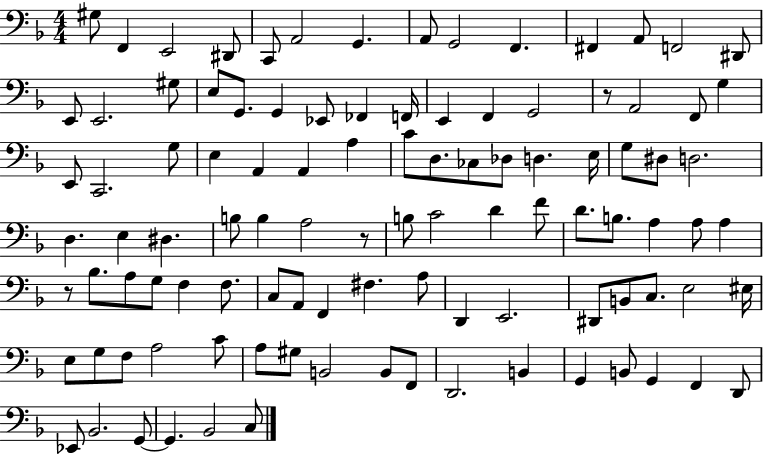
G#3/e F2/q E2/h D#2/e C2/e A2/h G2/q. A2/e G2/h F2/q. F#2/q A2/e F2/h D#2/e E2/e E2/h. G#3/e E3/e G2/e. G2/q Eb2/e Fb2/q F2/s E2/q F2/q G2/h R/e A2/h F2/e G3/q E2/e C2/h. G3/e E3/q A2/q A2/q A3/q C4/e D3/e. Cb3/e Db3/e D3/q. E3/s G3/e D#3/e D3/h. D3/q. E3/q D#3/q. B3/e B3/q A3/h R/e B3/e C4/h D4/q F4/e D4/e. B3/e. A3/q A3/e A3/q R/e Bb3/e. A3/e G3/e F3/q F3/e. C3/e A2/e F2/q F#3/q. A3/e D2/q E2/h. D#2/e B2/e C3/e. E3/h E#3/s E3/e G3/e F3/e A3/h C4/e A3/e G#3/e B2/h B2/e F2/e D2/h. B2/q G2/q B2/e G2/q F2/q D2/e Eb2/e Bb2/h. G2/e G2/q. Bb2/h C3/e